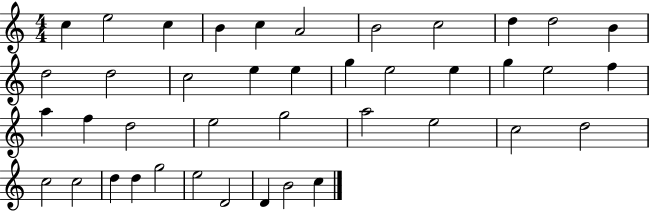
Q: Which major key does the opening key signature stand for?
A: C major